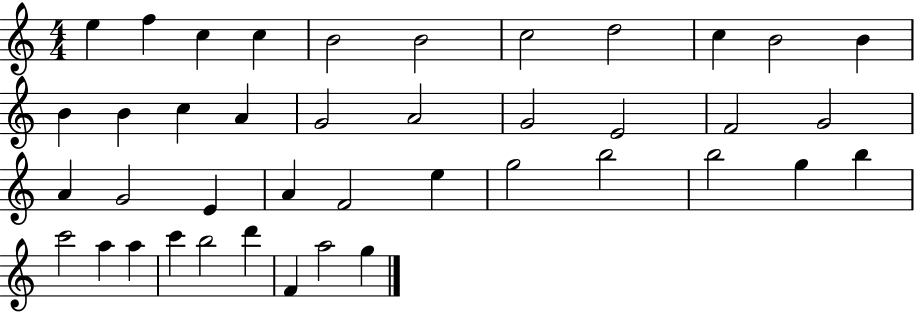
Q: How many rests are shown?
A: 0